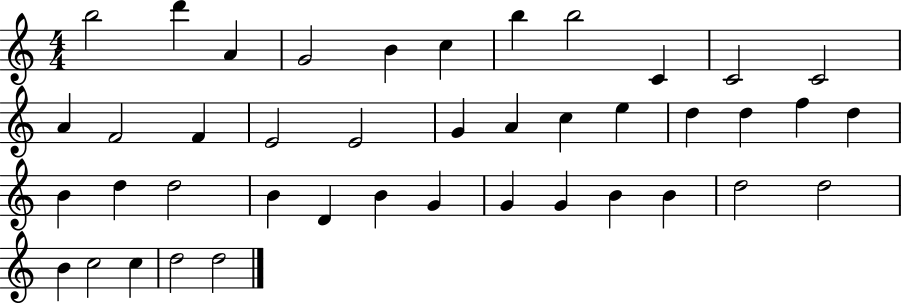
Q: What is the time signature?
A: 4/4